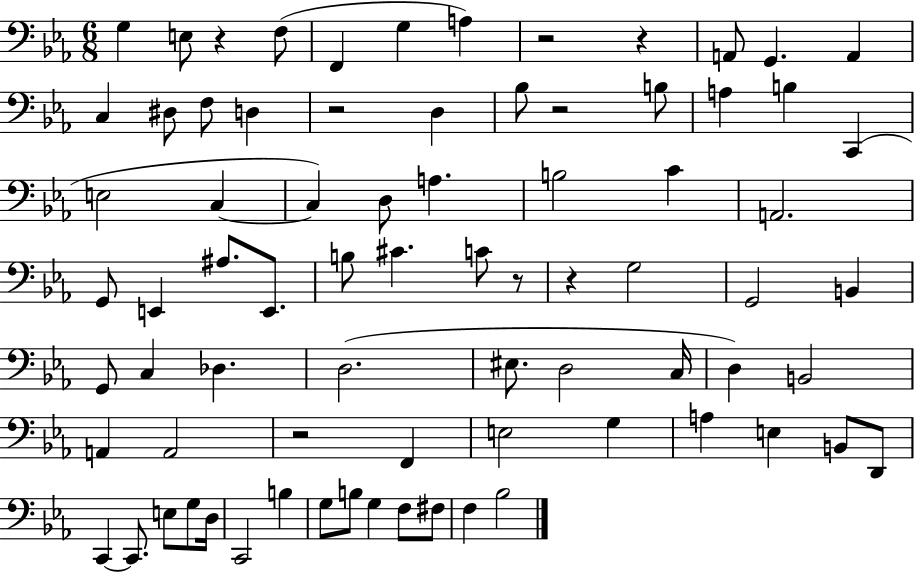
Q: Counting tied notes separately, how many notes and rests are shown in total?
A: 77